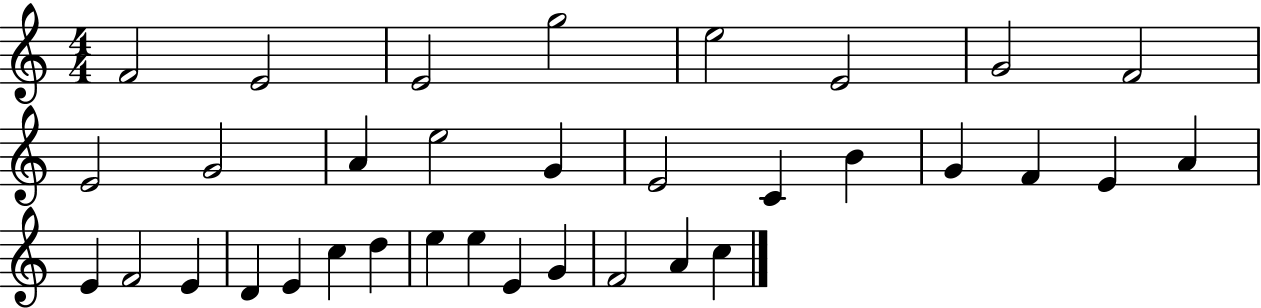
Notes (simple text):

F4/h E4/h E4/h G5/h E5/h E4/h G4/h F4/h E4/h G4/h A4/q E5/h G4/q E4/h C4/q B4/q G4/q F4/q E4/q A4/q E4/q F4/h E4/q D4/q E4/q C5/q D5/q E5/q E5/q E4/q G4/q F4/h A4/q C5/q